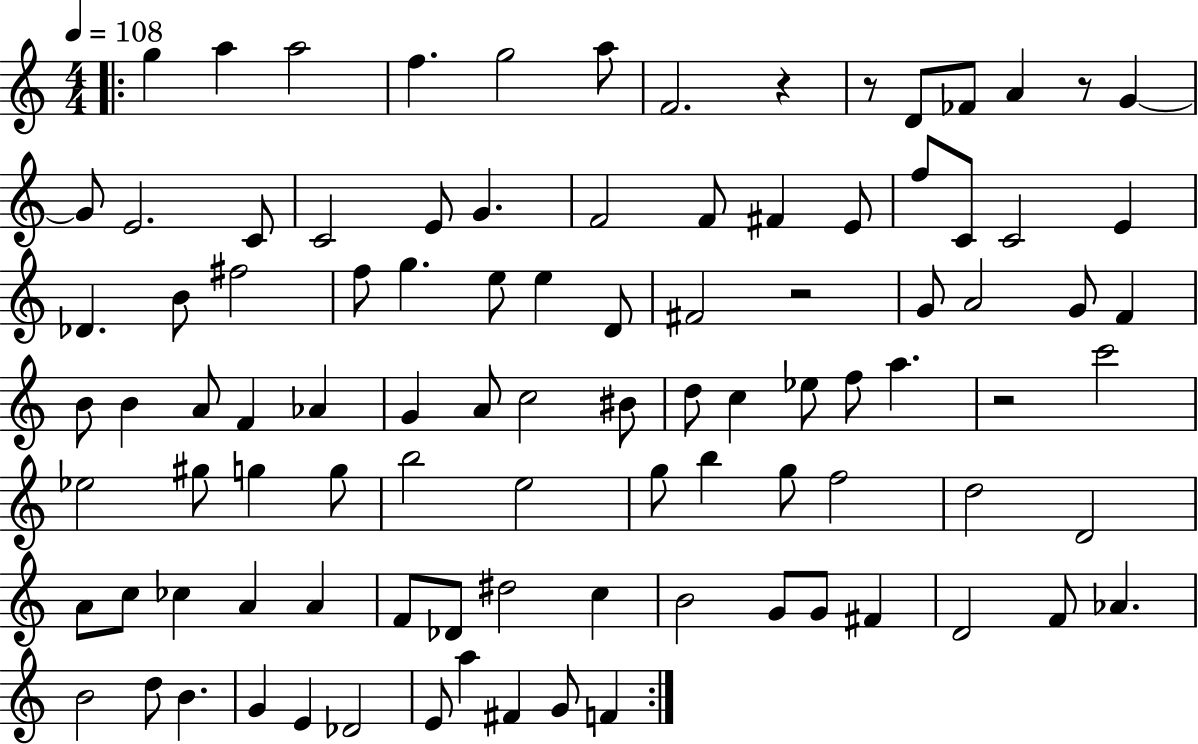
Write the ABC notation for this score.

X:1
T:
M:4/4
L:1/8
Q:1/4=108
K:C
|: g2 a2 a4 | f3 g4 a | F6 z2 | z D _F A2 z G2- |
G E6 C | C4 E G3 | F4 F ^F2 E | f C C4 E2 |
_D3 B ^f4 | f g3 e e2 D | ^F4 z4 | G A4 G F2 |
B B2 A F2 _A2 | G2 A c4 ^B | d c2 _e f a3 | z4 c'4 |
_e4 ^g =g2 =g | b4 e4 | g b2 g f4 | d4 D4 |
A c _c2 A2 A2 | F _D ^d4 c2 | B4 G G ^F2 | D4 F _A3 |
B4 d B3 | G2 E2 _D4 | E a2 ^F2 G =F2 :|